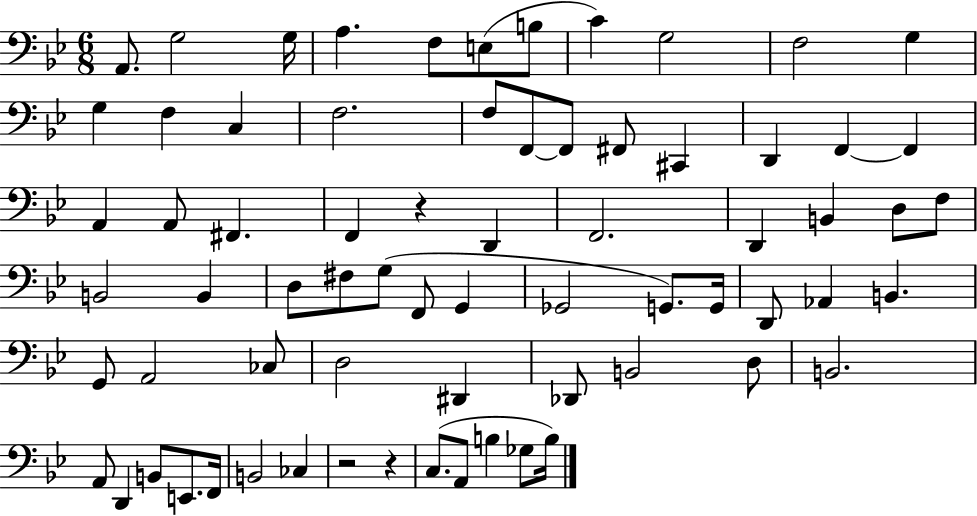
A2/e. G3/h G3/s A3/q. F3/e E3/e B3/e C4/q G3/h F3/h G3/q G3/q F3/q C3/q F3/h. F3/e F2/e F2/e F#2/e C#2/q D2/q F2/q F2/q A2/q A2/e F#2/q. F2/q R/q D2/q F2/h. D2/q B2/q D3/e F3/e B2/h B2/q D3/e F#3/e G3/e F2/e G2/q Gb2/h G2/e. G2/s D2/e Ab2/q B2/q. G2/e A2/h Cb3/e D3/h D#2/q Db2/e B2/h D3/e B2/h. A2/e D2/q B2/e E2/e. F2/s B2/h Cb3/q R/h R/q C3/e. A2/e B3/q Gb3/e B3/s